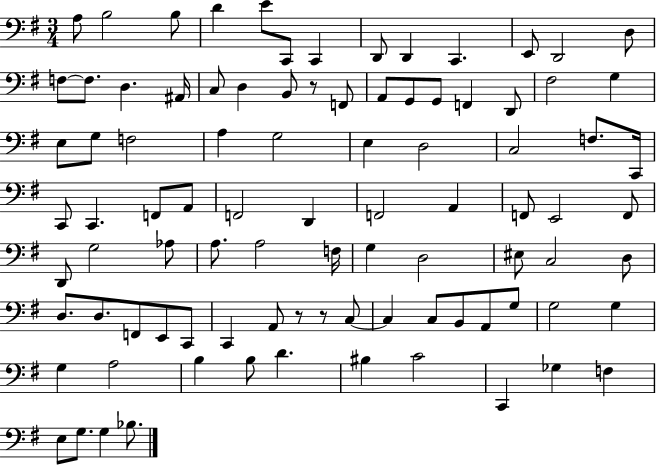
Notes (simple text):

A3/e B3/h B3/e D4/q E4/e C2/e C2/q D2/e D2/q C2/q. E2/e D2/h D3/e F3/e F3/e. D3/q. A#2/s C3/e D3/q B2/e R/e F2/e A2/e G2/e G2/e F2/q D2/e F#3/h G3/q E3/e G3/e F3/h A3/q G3/h E3/q D3/h C3/h F3/e. C2/s C2/e C2/q. F2/e A2/e F2/h D2/q F2/h A2/q F2/e E2/h F2/e D2/e G3/h Ab3/e A3/e. A3/h F3/s G3/q D3/h E#3/e C3/h D3/e D3/e. D3/e. F2/e E2/e C2/e C2/q A2/e R/e R/e C3/e C3/q C3/e B2/e A2/e G3/e G3/h G3/q G3/q A3/h B3/q B3/e D4/q. B#3/q C4/h C2/q Gb3/q F3/q E3/e G3/e. G3/q Bb3/e.